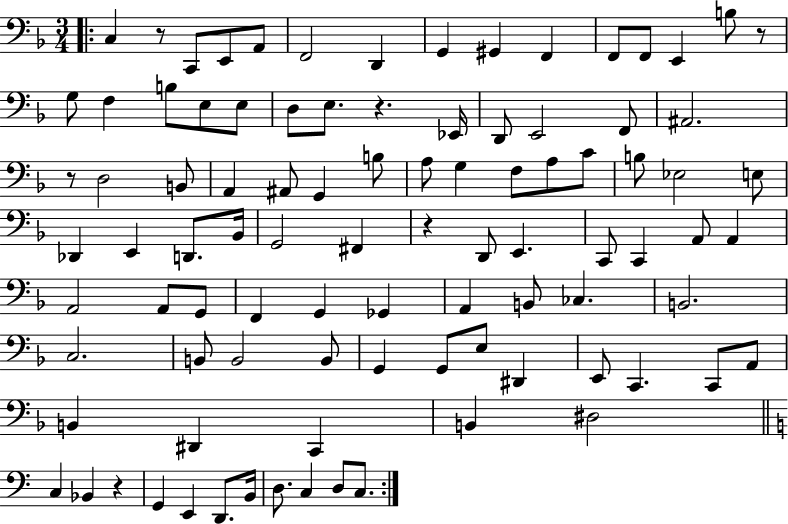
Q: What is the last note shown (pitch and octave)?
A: C3